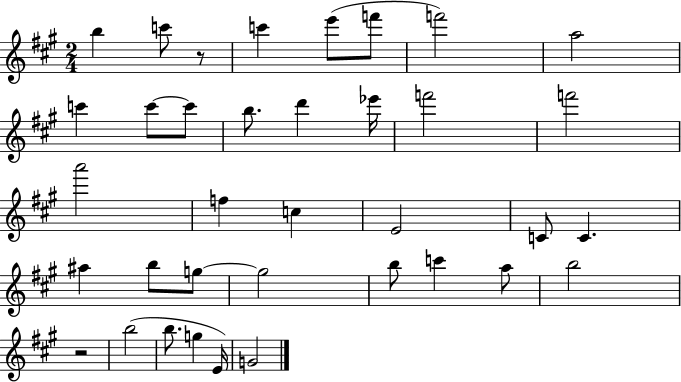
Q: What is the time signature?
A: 2/4